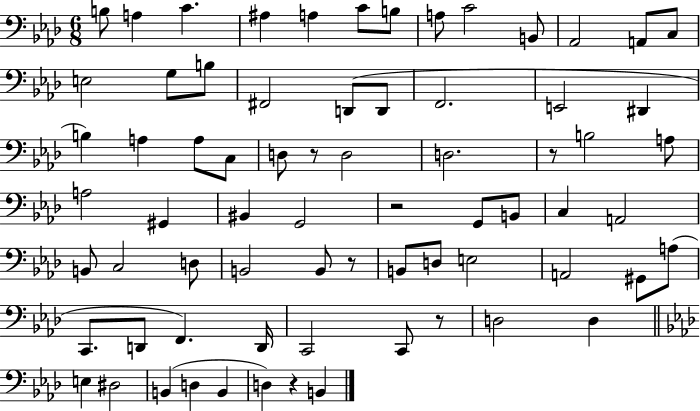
{
  \clef bass
  \numericTimeSignature
  \time 6/8
  \key aes \major
  b8 a4 c'4. | ais4 a4 c'8 b8 | a8 c'2 b,8 | aes,2 a,8 c8 | \break e2 g8 b8 | fis,2 d,8( d,8 | f,2. | e,2 dis,4 | \break b4) a4 a8 c8 | d8 r8 d2 | d2. | r8 b2 a8 | \break a2 gis,4 | bis,4 g,2 | r2 g,8 b,8 | c4 a,2 | \break b,8 c2 d8 | b,2 b,8 r8 | b,8 d8 e2 | a,2 gis,8 a8( | \break c,8. d,8 f,4.) d,16 | c,2 c,8 r8 | d2 d4 | \bar "||" \break \key aes \major e4 dis2 | b,4( d4 b,4 | d4) r4 b,4 | \bar "|."
}